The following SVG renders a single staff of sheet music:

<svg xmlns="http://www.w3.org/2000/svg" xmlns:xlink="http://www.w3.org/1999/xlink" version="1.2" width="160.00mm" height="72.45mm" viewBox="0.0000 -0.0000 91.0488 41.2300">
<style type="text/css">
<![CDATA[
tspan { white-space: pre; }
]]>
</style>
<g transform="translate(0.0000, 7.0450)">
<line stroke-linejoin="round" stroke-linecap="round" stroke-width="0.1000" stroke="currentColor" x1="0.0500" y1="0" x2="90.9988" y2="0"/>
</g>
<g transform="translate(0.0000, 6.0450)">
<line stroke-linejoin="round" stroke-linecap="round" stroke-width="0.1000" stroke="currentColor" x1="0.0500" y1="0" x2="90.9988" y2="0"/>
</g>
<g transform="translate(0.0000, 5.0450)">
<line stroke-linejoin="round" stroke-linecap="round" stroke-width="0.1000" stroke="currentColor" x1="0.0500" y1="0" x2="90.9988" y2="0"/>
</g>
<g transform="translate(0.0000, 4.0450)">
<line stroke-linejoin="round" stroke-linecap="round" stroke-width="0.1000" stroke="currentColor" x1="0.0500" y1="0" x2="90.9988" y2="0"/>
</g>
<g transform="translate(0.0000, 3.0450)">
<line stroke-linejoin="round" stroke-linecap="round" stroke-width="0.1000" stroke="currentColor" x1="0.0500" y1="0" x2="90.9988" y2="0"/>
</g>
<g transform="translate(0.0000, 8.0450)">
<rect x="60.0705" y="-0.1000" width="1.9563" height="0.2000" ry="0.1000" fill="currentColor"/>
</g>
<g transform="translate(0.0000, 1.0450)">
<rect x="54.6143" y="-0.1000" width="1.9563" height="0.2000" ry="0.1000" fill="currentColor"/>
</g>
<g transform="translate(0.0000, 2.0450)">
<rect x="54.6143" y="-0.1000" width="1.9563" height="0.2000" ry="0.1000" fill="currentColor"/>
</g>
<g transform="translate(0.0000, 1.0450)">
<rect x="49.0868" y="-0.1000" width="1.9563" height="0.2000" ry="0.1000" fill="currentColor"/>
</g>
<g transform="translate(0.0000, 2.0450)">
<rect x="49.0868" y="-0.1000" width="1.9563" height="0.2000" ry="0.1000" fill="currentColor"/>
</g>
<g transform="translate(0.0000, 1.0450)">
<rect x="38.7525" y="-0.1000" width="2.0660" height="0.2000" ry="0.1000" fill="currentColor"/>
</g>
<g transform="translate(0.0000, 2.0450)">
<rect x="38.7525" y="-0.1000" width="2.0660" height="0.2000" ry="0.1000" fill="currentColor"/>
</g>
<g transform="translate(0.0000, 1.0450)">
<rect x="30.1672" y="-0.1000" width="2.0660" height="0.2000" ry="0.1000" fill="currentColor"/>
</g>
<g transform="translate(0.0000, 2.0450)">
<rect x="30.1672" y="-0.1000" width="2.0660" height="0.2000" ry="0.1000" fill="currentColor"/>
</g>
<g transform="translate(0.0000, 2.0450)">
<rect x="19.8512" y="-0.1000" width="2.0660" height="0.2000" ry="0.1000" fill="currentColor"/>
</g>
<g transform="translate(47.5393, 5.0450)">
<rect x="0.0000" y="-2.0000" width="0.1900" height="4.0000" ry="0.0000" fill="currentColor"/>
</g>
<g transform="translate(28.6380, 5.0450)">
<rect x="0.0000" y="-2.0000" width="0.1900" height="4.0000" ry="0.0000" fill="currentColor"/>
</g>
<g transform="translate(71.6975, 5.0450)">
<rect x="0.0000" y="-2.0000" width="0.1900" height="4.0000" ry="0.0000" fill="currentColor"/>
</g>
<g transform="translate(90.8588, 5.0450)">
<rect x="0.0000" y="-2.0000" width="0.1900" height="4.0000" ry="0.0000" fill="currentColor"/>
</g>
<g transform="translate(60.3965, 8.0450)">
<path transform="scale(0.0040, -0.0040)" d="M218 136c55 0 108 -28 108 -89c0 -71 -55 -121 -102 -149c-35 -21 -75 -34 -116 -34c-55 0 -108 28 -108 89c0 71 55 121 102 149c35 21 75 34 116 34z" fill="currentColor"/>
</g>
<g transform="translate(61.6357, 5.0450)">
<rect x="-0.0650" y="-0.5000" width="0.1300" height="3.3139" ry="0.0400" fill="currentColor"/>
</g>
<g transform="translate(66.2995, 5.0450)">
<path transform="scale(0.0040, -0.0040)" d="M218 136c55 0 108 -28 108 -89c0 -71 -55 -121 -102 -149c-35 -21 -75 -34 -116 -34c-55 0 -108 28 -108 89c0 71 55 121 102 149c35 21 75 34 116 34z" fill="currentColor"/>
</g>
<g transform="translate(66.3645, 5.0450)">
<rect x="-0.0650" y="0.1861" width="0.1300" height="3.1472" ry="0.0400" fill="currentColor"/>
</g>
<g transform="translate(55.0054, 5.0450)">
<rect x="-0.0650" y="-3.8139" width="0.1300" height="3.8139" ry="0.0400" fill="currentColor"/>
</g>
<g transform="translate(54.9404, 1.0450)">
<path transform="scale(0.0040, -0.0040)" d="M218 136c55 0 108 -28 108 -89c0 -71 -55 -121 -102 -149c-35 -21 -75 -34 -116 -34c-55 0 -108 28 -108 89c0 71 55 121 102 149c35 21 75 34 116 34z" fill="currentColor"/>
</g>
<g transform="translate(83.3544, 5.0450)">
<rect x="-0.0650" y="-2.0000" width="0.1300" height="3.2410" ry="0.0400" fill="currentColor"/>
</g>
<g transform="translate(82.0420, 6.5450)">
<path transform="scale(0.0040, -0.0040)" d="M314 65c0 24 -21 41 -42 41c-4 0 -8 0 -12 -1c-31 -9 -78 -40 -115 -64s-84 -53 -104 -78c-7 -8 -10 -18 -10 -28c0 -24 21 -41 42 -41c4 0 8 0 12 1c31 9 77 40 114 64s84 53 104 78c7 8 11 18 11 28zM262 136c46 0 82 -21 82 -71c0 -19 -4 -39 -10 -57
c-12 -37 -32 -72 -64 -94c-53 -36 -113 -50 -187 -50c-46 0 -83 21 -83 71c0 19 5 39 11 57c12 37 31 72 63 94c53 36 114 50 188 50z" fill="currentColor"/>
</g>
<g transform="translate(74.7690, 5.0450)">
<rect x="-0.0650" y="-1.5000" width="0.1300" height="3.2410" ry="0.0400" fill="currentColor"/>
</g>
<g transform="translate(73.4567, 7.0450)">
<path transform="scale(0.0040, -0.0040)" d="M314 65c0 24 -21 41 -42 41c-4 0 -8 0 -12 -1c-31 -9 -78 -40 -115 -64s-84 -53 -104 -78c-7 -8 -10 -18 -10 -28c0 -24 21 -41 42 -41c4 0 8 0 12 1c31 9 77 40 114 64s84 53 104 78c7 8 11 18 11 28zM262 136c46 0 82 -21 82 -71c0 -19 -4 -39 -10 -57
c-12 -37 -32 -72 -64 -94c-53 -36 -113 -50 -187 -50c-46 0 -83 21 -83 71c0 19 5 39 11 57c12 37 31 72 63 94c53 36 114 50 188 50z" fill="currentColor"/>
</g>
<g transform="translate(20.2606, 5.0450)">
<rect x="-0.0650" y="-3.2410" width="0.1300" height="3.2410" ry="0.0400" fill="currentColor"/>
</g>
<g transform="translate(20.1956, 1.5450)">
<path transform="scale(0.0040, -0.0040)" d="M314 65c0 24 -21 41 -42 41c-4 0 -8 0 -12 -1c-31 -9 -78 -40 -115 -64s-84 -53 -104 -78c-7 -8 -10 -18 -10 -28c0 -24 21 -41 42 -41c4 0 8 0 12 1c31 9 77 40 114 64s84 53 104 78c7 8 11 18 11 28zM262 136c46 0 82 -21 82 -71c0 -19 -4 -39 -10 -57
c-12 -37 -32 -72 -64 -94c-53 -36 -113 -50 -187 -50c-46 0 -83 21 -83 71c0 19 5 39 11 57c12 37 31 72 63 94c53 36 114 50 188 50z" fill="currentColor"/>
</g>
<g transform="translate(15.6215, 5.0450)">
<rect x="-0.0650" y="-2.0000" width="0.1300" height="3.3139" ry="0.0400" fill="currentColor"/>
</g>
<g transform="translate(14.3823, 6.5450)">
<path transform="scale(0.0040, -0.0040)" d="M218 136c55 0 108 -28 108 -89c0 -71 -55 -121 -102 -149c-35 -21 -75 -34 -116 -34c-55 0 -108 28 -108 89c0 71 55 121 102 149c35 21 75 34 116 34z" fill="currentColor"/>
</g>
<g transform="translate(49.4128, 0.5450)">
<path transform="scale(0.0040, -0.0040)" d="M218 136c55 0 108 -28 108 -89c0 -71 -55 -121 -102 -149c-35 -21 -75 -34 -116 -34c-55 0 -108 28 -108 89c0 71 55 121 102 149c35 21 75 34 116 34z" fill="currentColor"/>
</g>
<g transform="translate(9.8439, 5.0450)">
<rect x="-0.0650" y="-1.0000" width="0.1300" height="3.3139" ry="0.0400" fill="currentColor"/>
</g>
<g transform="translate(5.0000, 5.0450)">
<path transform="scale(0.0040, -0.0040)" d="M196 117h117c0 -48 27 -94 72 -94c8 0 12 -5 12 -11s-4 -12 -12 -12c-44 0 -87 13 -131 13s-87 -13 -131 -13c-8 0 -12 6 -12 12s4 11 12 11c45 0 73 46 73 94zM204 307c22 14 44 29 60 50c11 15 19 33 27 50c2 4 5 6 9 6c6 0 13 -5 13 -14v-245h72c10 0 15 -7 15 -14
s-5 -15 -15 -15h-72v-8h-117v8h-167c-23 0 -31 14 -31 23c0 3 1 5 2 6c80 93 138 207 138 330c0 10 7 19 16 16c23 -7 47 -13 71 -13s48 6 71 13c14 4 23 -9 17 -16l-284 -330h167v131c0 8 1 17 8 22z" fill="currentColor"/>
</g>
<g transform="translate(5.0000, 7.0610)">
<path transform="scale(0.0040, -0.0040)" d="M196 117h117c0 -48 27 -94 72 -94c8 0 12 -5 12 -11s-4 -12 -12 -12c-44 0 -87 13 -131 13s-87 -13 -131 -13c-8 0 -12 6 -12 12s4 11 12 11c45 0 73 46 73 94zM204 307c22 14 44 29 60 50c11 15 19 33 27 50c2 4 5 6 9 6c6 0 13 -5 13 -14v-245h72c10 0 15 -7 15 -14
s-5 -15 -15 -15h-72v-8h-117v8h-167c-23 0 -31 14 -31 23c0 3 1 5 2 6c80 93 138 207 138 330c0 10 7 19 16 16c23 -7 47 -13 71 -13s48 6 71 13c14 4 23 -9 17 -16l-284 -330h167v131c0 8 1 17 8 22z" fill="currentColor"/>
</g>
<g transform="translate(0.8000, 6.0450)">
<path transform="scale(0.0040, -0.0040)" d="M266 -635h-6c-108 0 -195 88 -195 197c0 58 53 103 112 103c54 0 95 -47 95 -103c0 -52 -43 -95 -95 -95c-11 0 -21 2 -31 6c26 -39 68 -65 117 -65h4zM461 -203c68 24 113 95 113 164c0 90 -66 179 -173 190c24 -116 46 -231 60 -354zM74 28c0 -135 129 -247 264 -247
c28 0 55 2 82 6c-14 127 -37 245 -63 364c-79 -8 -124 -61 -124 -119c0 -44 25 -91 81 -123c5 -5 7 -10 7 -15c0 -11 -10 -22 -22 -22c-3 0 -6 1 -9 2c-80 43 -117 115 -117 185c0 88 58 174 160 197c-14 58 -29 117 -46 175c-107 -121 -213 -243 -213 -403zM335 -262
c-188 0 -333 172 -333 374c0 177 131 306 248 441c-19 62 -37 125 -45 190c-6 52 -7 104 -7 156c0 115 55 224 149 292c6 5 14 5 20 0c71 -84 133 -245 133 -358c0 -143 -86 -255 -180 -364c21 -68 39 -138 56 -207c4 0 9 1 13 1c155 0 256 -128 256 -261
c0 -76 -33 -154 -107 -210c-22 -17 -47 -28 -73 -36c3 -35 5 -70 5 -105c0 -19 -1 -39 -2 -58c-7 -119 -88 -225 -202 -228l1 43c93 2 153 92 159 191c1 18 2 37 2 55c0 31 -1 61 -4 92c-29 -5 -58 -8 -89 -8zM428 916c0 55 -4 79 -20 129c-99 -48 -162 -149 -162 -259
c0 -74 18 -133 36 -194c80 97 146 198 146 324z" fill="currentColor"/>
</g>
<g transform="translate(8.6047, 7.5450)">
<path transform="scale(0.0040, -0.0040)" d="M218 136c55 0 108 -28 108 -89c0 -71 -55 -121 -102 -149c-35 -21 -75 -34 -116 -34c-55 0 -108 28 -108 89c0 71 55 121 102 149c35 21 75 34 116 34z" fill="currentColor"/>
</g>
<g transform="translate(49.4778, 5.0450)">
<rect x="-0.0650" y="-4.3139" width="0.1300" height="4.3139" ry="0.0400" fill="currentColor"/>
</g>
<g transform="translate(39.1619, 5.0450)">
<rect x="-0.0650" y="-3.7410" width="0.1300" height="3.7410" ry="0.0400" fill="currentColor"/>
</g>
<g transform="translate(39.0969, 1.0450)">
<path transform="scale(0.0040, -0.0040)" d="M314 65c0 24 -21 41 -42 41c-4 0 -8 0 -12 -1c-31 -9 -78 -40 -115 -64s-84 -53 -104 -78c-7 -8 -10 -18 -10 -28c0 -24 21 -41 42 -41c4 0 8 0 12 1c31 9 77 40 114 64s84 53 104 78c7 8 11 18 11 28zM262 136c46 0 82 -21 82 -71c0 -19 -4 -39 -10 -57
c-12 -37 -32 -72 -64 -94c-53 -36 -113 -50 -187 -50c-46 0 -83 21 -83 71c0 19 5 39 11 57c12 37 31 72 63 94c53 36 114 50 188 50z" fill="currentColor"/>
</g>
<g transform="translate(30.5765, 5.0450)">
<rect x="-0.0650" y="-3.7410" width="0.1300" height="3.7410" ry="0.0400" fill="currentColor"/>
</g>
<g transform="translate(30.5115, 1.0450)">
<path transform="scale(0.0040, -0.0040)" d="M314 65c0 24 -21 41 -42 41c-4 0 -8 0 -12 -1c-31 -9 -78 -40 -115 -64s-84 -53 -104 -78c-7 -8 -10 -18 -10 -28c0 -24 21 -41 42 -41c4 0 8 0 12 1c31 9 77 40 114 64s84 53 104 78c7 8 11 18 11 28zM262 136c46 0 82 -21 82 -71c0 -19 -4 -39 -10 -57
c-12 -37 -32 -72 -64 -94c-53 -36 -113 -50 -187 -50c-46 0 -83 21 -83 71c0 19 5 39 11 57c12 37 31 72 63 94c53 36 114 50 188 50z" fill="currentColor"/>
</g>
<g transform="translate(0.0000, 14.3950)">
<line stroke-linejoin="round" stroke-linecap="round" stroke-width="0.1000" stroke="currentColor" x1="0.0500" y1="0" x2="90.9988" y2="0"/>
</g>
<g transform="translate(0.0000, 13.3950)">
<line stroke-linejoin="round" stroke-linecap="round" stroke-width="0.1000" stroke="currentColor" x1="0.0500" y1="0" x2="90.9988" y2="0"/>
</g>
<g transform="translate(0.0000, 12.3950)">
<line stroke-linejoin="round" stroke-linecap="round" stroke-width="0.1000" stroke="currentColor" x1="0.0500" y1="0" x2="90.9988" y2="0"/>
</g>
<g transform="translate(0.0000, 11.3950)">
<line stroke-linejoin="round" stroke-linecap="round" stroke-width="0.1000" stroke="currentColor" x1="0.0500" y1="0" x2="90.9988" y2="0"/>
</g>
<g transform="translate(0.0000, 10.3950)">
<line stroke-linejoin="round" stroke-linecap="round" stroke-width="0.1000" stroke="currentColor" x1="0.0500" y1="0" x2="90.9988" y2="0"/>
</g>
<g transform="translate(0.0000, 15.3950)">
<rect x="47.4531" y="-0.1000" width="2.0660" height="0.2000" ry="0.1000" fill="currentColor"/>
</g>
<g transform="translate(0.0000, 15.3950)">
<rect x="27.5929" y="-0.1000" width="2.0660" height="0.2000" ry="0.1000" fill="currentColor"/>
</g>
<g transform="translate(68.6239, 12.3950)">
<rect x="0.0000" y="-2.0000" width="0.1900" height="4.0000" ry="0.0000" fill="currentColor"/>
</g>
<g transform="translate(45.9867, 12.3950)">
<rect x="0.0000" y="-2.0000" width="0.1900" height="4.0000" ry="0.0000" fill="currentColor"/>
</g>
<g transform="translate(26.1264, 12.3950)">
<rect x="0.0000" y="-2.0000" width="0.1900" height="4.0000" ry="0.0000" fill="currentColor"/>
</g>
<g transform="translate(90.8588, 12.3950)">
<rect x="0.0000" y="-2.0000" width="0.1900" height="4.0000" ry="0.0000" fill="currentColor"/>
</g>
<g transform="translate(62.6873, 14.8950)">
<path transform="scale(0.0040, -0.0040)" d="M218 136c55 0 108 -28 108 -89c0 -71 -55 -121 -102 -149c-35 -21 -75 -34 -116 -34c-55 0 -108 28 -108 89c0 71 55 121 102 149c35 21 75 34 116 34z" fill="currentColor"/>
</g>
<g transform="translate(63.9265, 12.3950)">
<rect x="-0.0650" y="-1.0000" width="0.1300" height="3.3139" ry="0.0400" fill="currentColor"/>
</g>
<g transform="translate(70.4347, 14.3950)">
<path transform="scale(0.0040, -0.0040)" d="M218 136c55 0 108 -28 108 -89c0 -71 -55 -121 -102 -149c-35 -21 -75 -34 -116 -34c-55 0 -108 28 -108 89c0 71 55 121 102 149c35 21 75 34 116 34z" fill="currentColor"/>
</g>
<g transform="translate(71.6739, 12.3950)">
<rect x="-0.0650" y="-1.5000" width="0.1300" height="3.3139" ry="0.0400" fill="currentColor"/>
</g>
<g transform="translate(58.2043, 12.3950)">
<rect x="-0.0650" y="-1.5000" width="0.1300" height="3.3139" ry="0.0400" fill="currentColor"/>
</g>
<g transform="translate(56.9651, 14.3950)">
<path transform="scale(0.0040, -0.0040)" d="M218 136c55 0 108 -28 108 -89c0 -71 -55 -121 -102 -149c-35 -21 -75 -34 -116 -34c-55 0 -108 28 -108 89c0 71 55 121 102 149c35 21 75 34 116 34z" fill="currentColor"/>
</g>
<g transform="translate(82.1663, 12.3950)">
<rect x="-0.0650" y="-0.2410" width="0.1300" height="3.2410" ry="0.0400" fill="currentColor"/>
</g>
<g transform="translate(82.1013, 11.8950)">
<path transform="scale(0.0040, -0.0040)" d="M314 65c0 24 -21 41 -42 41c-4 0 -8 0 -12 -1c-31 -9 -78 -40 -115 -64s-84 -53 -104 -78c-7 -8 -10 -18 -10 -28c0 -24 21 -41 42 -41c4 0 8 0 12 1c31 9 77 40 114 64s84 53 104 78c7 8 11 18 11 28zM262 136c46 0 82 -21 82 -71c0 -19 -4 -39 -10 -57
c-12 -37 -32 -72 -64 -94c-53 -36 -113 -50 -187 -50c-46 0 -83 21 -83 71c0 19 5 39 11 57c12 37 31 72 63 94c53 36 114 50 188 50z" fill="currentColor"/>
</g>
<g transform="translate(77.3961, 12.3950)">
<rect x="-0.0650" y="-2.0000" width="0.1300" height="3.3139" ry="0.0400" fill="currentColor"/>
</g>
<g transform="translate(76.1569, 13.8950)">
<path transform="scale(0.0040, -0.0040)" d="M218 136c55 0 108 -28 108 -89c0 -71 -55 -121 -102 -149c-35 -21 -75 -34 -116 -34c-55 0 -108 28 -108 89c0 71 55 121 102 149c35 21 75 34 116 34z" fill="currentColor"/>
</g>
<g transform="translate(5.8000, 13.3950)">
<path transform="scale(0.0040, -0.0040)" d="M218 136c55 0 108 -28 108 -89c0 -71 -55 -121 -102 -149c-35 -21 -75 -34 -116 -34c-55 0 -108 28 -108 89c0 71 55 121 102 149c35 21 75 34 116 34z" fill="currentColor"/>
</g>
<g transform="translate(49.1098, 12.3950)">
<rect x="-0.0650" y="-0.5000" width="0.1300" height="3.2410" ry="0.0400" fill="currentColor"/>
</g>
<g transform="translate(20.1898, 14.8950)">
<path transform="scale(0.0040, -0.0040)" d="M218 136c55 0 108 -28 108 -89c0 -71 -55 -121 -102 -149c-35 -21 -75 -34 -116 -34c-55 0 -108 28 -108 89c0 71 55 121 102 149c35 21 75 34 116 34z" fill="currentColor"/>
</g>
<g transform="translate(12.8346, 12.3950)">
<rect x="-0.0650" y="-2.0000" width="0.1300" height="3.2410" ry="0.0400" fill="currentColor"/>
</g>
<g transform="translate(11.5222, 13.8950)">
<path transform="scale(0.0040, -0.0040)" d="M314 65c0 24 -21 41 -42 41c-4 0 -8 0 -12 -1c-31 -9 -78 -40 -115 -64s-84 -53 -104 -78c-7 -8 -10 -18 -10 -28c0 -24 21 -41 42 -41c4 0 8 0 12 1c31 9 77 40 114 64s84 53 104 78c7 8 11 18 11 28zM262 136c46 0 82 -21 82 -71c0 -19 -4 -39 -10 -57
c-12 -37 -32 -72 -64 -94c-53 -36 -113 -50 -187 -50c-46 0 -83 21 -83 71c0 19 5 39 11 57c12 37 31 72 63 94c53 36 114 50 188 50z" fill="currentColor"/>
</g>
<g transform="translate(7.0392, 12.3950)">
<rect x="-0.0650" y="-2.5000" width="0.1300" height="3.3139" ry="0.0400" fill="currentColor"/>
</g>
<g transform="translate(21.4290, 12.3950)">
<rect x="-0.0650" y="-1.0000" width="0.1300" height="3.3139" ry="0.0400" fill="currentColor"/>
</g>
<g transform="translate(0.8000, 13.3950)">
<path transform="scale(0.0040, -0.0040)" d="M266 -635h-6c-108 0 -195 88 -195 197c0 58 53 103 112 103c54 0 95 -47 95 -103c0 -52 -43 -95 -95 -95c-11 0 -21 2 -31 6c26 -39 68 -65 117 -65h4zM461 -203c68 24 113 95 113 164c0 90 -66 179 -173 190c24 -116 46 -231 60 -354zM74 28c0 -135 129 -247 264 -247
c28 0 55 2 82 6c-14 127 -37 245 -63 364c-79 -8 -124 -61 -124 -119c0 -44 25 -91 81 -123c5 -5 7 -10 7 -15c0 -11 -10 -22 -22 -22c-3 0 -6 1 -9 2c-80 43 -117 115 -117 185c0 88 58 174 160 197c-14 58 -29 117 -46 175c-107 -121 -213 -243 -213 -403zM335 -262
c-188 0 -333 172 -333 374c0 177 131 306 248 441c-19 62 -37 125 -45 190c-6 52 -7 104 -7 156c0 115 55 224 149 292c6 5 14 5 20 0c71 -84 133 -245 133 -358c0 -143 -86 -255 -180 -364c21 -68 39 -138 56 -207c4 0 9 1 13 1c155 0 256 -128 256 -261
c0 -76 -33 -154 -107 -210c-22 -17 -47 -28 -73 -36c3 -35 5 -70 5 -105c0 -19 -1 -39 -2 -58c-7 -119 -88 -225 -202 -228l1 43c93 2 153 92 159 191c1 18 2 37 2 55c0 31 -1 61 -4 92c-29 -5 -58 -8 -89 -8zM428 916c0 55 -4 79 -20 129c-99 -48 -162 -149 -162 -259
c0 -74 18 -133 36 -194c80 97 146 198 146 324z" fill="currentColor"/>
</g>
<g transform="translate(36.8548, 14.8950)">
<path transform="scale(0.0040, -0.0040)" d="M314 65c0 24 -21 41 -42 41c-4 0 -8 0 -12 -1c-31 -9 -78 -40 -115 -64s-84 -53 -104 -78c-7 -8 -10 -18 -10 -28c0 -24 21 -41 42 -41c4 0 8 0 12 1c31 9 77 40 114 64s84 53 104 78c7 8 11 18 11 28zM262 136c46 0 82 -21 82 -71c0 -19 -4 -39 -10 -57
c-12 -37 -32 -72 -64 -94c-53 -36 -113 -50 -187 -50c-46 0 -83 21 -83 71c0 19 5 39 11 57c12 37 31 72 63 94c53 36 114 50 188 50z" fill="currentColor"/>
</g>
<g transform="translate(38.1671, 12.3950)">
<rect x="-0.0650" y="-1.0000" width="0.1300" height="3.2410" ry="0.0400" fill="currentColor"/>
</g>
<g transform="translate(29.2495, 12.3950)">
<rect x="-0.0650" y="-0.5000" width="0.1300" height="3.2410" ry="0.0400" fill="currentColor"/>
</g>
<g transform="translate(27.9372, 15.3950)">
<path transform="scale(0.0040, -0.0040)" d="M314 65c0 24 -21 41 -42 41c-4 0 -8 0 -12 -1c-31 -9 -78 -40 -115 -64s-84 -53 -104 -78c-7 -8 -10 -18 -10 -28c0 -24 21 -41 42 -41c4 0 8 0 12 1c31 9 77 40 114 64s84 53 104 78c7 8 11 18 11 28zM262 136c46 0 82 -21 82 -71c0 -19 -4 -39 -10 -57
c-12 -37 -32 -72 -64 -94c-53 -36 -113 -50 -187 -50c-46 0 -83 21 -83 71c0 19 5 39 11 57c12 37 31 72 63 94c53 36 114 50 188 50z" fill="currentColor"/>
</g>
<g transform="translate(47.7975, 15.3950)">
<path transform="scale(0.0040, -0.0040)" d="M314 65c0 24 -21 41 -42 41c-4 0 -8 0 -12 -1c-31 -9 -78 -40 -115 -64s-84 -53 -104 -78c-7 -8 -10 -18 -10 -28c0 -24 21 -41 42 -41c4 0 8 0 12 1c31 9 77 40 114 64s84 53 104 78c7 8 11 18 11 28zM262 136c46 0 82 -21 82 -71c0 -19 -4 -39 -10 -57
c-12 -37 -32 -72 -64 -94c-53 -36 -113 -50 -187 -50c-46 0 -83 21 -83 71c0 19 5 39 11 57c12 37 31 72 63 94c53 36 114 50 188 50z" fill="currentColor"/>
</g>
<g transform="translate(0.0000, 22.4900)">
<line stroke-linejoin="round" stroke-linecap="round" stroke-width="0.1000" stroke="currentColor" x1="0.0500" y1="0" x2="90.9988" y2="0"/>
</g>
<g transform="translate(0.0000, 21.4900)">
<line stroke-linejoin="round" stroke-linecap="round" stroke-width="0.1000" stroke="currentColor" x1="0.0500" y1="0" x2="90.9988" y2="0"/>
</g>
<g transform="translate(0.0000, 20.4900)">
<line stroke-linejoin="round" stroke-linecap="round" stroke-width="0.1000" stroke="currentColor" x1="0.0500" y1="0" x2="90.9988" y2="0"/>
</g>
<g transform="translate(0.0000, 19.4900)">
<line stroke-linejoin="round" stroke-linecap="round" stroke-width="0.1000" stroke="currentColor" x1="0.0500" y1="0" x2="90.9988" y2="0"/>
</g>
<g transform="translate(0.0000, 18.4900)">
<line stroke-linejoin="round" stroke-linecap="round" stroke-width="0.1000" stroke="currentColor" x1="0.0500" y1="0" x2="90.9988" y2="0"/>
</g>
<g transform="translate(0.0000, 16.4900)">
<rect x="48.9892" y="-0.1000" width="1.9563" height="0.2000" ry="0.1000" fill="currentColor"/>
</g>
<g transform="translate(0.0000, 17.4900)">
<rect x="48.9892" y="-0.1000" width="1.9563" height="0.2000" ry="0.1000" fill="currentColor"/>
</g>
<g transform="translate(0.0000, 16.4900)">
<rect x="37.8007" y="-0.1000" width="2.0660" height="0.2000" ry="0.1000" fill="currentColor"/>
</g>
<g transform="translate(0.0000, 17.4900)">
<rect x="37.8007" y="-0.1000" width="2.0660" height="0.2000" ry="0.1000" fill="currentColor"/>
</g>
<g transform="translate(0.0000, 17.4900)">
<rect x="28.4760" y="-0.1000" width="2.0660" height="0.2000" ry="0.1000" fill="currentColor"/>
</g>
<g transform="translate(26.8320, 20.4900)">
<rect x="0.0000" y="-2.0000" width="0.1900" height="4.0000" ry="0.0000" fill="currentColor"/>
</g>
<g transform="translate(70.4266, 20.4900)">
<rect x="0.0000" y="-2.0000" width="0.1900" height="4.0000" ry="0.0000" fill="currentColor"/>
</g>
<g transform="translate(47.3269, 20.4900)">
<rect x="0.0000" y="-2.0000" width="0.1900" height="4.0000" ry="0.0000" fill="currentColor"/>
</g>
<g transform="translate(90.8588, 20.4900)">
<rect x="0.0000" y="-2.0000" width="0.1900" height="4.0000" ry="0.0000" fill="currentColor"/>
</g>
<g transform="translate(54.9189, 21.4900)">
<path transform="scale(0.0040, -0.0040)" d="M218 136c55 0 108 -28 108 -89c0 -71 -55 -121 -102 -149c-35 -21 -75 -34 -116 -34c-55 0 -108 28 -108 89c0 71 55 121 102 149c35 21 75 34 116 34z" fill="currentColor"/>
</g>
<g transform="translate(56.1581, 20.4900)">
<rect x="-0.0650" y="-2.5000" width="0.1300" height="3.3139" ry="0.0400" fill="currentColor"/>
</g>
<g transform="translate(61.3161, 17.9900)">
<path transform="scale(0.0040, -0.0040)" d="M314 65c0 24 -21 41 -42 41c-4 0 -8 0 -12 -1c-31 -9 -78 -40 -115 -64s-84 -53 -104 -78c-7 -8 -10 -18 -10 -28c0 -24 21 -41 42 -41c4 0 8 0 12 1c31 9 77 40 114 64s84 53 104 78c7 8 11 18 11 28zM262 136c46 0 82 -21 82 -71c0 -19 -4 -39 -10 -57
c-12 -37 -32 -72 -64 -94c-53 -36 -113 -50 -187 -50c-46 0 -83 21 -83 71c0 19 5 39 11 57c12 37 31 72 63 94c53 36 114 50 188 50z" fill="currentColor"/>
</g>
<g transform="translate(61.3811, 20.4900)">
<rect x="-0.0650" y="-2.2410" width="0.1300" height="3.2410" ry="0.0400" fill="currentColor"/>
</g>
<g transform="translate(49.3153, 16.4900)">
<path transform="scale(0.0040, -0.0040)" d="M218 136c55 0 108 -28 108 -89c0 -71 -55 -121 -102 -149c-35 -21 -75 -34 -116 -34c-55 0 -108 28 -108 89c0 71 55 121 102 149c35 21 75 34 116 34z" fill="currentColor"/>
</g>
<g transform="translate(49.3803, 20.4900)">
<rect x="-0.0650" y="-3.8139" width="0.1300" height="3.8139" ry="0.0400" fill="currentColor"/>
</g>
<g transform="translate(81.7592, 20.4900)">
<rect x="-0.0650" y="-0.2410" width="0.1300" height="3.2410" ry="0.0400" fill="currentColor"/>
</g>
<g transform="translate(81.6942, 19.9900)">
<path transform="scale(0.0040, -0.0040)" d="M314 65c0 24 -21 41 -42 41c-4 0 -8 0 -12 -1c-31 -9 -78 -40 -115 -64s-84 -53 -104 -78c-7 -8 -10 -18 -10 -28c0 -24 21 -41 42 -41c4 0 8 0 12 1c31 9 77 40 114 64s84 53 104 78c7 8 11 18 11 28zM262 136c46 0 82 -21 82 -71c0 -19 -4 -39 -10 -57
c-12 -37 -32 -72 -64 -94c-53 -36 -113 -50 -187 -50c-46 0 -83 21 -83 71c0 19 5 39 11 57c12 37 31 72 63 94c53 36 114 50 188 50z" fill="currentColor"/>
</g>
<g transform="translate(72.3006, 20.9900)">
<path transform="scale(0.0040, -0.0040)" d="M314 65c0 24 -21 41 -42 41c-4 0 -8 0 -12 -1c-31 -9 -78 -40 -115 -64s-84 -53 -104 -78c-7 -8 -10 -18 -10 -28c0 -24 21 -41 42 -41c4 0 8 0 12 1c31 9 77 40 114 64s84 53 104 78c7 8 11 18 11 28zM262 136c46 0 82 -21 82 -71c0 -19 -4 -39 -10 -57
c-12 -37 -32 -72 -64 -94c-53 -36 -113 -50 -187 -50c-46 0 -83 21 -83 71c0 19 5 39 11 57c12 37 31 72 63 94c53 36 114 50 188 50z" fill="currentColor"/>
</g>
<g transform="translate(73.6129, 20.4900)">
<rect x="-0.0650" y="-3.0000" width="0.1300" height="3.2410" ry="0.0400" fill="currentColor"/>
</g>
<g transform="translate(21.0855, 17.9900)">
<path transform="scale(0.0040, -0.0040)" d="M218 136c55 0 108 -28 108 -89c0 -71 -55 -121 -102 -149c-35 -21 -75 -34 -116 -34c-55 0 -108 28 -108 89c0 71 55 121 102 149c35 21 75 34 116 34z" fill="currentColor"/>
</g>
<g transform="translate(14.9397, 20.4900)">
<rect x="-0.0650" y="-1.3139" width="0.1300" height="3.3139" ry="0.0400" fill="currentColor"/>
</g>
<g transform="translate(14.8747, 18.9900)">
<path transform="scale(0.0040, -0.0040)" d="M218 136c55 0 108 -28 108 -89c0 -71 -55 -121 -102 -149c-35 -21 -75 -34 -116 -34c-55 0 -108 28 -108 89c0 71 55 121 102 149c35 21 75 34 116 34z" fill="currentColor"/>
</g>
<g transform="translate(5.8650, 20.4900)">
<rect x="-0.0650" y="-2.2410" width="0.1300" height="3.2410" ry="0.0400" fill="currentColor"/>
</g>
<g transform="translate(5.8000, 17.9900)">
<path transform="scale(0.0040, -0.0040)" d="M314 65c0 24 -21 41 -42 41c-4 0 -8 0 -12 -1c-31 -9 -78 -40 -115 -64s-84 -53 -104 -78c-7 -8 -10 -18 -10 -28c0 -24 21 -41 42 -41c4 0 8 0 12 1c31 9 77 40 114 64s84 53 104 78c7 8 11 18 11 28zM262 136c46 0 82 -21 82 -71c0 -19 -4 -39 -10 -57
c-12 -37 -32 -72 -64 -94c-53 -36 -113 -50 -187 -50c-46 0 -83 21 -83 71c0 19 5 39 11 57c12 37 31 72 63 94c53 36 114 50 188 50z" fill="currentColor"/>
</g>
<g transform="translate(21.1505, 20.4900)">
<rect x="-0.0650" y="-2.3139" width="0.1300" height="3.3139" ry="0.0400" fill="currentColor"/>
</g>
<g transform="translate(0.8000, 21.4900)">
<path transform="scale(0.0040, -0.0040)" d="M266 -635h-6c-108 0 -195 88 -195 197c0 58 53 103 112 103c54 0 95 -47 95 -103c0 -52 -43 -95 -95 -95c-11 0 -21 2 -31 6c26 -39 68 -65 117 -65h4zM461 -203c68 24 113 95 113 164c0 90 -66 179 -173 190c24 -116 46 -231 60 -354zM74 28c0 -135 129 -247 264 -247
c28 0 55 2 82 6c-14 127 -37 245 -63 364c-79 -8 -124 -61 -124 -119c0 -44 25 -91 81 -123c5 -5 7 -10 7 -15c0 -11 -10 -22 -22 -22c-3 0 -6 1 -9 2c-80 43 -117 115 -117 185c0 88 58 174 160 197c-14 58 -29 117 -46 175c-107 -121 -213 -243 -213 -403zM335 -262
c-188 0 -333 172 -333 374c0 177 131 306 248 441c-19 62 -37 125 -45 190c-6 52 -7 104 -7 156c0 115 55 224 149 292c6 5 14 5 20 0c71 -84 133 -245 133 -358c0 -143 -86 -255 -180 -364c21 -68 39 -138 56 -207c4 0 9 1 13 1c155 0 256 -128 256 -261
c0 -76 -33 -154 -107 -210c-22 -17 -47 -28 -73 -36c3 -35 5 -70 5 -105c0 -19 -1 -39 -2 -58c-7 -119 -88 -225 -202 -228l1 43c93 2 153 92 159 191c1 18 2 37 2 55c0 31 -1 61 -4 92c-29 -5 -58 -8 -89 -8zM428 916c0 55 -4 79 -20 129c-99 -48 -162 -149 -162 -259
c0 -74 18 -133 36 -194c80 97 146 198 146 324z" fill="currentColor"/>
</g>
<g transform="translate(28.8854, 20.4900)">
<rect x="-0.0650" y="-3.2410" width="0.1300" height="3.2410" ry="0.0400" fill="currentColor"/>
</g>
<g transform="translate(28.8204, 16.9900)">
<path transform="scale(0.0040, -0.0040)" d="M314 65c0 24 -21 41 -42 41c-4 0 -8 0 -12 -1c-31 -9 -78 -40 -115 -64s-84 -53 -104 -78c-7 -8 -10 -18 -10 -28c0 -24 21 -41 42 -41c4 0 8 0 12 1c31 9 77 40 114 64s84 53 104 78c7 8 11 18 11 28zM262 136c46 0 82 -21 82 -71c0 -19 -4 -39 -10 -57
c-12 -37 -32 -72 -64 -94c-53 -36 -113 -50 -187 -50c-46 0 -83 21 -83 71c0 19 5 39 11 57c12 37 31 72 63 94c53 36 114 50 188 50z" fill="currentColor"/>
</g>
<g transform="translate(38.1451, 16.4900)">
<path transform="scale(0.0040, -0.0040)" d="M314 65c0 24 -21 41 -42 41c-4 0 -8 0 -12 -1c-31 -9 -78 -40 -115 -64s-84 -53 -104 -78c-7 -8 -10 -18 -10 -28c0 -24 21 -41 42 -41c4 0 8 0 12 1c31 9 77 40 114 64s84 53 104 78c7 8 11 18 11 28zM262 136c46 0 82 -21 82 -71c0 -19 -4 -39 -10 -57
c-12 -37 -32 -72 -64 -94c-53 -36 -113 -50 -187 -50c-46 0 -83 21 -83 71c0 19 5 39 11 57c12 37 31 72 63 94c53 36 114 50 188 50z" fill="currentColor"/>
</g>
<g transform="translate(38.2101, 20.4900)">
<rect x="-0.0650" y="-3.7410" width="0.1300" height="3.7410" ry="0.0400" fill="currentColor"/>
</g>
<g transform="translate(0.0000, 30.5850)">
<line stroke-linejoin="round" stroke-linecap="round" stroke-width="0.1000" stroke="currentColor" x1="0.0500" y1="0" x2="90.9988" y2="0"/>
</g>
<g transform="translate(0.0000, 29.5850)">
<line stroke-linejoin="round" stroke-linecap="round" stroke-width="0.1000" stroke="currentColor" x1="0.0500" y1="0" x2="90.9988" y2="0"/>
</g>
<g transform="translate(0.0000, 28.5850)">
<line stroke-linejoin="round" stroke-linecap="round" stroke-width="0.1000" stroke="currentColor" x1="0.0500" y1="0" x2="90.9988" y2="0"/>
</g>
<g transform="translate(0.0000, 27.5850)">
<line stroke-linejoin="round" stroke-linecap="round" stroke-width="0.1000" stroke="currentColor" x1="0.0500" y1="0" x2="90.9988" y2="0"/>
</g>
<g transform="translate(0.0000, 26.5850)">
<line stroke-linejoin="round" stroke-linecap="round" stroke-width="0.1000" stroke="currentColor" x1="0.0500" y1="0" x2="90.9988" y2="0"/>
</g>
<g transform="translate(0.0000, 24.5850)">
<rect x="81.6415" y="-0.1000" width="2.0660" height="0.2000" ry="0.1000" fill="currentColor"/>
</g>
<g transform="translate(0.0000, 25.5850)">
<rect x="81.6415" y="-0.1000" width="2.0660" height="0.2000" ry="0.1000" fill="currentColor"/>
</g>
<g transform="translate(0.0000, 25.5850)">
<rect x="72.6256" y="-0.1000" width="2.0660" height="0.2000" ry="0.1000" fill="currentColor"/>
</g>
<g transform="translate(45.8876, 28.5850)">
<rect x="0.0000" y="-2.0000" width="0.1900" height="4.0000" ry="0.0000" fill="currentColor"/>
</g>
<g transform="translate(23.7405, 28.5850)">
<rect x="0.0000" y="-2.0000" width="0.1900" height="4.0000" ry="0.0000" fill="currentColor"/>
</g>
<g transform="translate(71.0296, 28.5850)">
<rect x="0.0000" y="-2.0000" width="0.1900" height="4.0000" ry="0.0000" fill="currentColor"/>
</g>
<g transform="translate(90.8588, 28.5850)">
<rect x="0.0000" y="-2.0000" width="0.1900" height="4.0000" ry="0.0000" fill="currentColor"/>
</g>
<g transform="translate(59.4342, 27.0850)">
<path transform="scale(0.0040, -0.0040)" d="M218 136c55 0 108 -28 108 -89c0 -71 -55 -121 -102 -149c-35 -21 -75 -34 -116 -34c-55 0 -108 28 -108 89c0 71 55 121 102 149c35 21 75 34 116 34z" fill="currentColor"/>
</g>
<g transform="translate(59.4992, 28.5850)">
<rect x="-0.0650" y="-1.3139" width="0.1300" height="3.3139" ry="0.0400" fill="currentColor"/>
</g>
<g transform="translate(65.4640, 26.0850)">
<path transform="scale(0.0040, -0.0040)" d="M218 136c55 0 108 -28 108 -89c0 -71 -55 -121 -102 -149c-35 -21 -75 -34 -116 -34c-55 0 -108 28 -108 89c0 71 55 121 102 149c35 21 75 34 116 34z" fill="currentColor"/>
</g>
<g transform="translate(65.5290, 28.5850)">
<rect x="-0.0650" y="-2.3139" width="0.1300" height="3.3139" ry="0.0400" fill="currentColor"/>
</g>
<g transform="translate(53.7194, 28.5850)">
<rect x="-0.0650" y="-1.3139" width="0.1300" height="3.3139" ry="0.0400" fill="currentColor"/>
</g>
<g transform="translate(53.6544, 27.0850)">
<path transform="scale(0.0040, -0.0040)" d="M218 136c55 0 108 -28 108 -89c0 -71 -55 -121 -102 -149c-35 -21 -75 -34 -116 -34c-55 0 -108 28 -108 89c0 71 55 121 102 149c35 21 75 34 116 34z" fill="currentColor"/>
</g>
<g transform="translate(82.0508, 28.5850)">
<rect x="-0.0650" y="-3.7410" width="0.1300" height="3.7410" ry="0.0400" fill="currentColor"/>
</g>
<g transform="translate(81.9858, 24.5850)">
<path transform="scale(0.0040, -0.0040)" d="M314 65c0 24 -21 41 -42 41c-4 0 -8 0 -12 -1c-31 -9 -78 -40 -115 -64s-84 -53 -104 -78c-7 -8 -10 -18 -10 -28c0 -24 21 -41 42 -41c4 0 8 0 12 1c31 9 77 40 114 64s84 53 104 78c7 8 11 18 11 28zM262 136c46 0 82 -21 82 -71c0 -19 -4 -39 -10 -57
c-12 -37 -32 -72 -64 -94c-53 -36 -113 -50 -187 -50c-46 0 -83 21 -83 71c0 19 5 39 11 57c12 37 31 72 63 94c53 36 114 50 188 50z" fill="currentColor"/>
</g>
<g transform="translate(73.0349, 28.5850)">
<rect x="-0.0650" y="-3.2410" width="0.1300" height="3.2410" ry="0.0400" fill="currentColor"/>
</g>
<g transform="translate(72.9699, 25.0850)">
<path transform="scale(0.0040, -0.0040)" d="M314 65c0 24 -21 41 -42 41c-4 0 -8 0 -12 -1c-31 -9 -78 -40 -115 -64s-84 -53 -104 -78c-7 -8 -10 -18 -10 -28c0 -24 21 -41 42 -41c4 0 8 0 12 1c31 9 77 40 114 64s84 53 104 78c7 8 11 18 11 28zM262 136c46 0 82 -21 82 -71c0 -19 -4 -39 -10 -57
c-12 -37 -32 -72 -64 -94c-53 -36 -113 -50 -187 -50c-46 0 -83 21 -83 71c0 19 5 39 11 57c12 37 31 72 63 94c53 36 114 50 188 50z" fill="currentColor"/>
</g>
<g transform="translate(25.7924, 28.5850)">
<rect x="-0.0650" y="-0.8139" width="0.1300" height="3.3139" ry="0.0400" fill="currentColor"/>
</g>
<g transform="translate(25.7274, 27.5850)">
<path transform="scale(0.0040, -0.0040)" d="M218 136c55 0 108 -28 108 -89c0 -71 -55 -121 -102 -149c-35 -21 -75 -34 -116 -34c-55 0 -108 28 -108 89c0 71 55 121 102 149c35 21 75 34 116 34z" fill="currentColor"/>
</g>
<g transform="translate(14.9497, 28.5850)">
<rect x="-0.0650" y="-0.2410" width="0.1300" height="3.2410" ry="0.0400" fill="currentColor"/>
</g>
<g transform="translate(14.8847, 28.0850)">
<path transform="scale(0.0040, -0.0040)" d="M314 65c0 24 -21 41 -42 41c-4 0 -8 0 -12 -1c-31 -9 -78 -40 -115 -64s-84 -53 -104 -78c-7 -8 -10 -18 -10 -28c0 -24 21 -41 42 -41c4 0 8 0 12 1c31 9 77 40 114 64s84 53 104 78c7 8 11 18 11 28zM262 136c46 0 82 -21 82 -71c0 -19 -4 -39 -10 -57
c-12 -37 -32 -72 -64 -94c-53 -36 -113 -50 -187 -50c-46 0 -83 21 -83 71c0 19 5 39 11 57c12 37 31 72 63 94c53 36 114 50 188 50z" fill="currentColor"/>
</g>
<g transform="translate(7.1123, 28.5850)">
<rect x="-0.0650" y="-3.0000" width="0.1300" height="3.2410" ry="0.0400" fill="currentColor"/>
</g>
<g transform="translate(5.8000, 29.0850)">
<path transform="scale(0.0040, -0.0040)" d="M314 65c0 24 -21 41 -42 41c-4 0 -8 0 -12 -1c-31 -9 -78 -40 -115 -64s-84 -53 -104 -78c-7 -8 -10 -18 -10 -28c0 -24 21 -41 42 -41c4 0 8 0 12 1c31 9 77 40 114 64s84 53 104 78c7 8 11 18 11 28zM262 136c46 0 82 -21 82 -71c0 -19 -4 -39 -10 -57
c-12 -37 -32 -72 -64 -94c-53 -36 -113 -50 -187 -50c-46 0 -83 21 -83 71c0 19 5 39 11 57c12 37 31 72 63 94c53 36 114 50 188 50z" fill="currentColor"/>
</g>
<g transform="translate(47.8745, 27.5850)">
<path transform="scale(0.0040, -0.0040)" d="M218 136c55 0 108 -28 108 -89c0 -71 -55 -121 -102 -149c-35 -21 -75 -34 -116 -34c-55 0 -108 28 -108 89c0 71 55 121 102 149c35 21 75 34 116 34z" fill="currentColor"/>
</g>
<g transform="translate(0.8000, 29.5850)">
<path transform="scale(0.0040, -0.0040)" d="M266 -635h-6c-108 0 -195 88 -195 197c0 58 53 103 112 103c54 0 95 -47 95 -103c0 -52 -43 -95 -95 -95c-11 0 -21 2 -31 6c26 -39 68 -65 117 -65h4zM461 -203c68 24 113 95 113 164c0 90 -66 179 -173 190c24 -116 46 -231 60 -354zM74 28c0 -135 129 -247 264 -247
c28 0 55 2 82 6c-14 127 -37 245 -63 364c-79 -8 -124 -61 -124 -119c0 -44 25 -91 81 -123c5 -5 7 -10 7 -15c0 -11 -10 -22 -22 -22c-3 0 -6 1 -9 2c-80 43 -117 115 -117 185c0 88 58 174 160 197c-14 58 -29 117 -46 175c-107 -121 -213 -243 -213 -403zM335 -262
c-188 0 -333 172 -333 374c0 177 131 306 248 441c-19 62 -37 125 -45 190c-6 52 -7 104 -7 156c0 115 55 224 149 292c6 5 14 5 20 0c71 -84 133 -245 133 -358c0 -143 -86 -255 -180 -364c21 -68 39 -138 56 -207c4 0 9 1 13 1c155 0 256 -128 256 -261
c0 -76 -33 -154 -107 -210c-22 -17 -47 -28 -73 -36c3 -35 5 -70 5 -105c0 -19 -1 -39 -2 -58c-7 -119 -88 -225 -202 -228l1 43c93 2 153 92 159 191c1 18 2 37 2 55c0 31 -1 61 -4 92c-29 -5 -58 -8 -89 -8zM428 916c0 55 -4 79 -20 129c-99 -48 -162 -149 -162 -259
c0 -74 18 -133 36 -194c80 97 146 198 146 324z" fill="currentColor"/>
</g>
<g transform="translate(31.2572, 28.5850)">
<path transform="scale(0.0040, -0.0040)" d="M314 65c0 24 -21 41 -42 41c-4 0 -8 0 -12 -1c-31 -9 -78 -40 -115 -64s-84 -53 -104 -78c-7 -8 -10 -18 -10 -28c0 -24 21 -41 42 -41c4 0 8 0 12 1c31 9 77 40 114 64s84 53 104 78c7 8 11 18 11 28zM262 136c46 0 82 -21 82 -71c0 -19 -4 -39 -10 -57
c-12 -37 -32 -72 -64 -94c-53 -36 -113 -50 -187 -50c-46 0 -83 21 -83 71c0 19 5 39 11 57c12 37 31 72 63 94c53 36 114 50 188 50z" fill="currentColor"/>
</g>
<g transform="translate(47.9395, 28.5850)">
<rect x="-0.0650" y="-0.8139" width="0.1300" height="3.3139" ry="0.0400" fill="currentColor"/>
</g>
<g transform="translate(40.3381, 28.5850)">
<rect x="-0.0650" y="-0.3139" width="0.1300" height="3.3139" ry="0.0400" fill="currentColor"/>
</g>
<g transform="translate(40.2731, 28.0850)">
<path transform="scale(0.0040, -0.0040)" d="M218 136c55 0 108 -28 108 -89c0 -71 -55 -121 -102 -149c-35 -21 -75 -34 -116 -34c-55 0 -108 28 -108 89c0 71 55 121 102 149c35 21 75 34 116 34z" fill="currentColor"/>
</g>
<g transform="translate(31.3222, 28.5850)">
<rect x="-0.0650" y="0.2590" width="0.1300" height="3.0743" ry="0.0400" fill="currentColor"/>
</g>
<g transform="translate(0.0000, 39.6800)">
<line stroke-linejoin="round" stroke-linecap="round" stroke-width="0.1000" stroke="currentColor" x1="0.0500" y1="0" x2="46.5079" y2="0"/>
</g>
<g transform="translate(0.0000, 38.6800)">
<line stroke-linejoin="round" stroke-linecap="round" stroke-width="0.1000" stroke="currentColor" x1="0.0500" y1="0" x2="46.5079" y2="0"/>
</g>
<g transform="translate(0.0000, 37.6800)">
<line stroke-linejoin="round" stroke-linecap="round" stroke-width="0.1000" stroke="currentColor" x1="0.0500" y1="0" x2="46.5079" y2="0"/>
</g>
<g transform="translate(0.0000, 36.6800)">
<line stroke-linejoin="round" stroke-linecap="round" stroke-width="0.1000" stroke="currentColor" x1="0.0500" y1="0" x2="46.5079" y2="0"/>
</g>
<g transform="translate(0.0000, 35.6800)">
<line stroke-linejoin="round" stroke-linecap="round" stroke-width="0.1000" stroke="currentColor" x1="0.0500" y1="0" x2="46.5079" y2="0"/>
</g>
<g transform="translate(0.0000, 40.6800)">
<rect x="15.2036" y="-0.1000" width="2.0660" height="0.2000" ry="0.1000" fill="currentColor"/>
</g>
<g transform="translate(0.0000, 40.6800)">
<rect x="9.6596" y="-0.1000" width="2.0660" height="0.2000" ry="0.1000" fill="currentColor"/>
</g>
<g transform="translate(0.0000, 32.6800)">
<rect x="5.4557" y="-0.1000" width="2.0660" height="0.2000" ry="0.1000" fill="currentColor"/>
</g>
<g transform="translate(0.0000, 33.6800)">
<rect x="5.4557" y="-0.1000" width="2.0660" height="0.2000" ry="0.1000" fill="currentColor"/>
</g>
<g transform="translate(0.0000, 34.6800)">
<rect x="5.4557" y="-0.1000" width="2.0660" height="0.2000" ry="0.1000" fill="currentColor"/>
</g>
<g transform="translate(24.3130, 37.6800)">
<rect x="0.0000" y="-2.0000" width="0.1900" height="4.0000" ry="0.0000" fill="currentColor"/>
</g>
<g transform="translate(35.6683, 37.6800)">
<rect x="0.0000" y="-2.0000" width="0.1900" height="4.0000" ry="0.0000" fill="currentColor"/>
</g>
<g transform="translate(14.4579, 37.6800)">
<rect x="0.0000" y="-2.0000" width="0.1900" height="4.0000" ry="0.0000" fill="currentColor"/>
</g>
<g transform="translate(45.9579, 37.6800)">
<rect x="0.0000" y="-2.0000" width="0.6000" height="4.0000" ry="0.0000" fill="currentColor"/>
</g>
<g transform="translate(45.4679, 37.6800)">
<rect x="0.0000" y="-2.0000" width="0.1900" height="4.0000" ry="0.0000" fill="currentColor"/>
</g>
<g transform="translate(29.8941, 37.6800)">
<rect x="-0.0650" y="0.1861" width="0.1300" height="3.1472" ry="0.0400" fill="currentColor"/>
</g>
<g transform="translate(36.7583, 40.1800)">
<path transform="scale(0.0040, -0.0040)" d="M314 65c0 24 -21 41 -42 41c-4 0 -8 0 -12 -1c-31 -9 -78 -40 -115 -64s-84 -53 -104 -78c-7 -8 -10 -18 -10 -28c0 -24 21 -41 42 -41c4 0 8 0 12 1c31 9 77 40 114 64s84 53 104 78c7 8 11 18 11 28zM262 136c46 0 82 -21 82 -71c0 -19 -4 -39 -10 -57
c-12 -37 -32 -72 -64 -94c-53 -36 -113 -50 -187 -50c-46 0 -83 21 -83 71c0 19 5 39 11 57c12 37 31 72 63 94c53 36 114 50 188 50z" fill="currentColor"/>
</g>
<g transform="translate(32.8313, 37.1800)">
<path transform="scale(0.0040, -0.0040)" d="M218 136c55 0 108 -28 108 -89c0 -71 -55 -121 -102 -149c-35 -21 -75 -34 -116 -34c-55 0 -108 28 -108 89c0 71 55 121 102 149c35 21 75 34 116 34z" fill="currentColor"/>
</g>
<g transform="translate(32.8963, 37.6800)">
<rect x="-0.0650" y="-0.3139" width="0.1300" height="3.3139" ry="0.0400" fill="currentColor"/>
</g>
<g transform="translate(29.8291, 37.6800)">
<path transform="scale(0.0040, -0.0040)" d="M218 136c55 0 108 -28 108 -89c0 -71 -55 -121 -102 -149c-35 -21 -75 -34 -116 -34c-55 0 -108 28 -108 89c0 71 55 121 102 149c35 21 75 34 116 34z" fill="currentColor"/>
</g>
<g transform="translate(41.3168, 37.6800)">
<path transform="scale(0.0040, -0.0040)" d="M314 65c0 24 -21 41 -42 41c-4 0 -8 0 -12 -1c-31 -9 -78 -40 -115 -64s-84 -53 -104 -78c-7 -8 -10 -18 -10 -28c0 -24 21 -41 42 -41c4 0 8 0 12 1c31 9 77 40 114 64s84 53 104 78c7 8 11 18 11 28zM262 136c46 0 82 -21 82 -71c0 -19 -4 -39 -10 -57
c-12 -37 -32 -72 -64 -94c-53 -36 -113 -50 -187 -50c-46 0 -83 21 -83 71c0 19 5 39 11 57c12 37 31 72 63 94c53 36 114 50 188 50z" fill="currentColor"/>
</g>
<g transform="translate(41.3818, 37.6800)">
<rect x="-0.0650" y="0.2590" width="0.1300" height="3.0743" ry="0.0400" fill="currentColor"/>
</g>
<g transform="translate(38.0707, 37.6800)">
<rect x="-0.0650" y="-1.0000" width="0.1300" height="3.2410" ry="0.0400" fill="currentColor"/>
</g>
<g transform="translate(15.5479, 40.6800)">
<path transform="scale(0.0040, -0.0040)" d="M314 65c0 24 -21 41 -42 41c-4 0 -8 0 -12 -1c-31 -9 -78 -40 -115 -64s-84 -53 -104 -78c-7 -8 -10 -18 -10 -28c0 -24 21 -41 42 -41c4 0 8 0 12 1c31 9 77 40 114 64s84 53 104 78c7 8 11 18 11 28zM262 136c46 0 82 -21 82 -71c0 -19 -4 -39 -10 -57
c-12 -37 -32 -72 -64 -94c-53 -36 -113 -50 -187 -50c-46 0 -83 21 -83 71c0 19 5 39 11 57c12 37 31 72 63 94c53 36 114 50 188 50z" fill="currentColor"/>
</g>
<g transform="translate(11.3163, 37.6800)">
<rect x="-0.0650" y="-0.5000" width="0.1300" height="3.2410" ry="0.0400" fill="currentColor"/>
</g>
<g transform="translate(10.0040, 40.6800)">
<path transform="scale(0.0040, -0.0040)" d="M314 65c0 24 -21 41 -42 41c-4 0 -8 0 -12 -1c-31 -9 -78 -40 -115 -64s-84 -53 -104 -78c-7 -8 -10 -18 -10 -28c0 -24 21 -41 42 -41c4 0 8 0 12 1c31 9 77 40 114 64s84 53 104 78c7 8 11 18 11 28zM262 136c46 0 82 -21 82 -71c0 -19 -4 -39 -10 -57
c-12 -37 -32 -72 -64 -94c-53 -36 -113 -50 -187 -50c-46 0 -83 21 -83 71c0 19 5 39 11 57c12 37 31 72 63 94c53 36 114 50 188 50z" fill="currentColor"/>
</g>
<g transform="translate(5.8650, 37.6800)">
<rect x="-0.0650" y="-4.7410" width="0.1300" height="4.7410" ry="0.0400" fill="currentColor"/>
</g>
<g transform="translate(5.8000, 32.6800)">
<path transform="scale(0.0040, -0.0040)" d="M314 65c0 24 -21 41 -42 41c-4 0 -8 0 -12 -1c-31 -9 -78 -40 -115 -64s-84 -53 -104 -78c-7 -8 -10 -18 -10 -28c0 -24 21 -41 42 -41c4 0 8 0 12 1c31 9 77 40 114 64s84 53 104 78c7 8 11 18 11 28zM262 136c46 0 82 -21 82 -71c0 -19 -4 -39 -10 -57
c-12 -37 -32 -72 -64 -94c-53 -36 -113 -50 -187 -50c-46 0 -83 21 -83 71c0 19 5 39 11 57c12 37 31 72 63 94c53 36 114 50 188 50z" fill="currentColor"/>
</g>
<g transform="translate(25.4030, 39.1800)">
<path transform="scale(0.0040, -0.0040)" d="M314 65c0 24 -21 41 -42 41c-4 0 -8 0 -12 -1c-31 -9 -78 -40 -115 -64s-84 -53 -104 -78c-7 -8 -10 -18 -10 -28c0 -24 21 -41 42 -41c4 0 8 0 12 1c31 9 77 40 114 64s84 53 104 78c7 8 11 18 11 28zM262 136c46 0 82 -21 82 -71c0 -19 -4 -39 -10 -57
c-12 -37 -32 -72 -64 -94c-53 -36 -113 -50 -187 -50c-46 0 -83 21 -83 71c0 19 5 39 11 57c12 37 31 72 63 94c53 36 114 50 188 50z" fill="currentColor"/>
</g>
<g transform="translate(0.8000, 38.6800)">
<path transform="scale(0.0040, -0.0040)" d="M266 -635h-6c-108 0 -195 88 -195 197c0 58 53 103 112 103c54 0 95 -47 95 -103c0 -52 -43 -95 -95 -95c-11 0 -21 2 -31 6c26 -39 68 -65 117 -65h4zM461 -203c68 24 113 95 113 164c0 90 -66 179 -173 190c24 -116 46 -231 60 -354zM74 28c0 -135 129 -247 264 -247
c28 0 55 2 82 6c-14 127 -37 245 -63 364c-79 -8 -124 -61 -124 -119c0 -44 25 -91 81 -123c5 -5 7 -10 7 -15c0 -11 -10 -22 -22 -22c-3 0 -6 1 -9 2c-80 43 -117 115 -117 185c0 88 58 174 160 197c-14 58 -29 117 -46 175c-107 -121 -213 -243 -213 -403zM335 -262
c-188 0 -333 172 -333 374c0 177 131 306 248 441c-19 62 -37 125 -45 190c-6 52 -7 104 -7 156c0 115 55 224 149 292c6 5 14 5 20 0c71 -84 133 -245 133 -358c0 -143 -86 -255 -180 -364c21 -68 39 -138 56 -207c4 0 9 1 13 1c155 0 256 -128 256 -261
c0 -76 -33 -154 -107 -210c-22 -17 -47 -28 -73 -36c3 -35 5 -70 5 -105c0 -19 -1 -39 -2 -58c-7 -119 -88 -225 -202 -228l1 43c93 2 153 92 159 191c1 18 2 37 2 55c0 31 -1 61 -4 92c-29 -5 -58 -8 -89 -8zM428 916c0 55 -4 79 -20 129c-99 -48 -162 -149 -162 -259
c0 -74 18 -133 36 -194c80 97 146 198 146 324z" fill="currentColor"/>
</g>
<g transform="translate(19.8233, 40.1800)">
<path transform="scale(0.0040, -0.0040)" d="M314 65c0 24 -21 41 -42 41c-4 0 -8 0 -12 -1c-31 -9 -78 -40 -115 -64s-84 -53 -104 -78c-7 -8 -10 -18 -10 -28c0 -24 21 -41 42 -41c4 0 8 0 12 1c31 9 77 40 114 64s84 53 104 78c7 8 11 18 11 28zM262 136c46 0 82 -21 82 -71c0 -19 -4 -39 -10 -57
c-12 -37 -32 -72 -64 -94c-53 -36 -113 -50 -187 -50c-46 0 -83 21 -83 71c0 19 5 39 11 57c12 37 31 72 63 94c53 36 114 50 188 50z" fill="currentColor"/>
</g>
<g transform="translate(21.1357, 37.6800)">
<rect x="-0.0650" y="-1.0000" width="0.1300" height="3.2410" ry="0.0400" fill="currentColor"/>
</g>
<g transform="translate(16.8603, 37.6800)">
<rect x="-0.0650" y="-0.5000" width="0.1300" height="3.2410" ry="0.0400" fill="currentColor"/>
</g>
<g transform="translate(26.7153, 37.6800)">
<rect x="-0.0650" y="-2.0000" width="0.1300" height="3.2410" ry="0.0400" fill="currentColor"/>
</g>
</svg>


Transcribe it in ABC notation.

X:1
T:
M:4/4
L:1/8
K:C
D2 F2 b4 | c'4 c'4 | d'2 c'2 C2 B2 | E4 F4 |
G2 F4 D2 | C4 D4 | C4 E2 D2 | E2 F2 c4 |
g4 e2 g2 | b4 c'4 | c'2 G2 g4 | A4 c4 |
A4 c4 | d2 B4 c2 | d2 e2 e2 g2 | b4 c'4 |
e'4 C4 | C4 D4 | F4 B2 c2 | D4 B4 |]